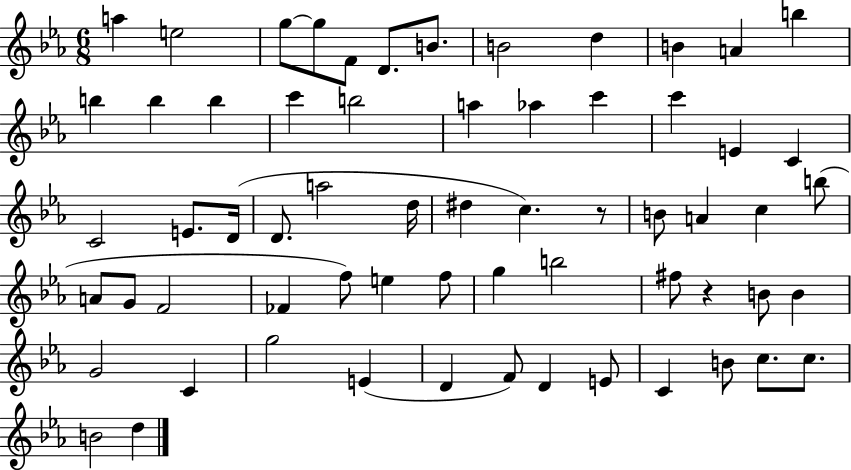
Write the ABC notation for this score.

X:1
T:
M:6/8
L:1/8
K:Eb
=a2 =e4 | g- g F D3/2 =B3/2 | =B4 d2 | =B2 =A2 =b2 |
=b2 =b2 =b2 | c'2 =b4 | =a2 _a2 c'2 | c'2 =E2 C2 |
C4 =E3/2 (D/2 | D3/2 =a4 d/2 | ^d2 c3) z | =B =A2 c2 (=b |
=A G F4 | _F2 =f) =e2 =f | g2 =b4 | ^f z2 =B =B2 |
G4 C2 | g4 (=E2 | D2 F) D2 =E | C2 =B c3/2 c3/2 |
=B4 d2 |]